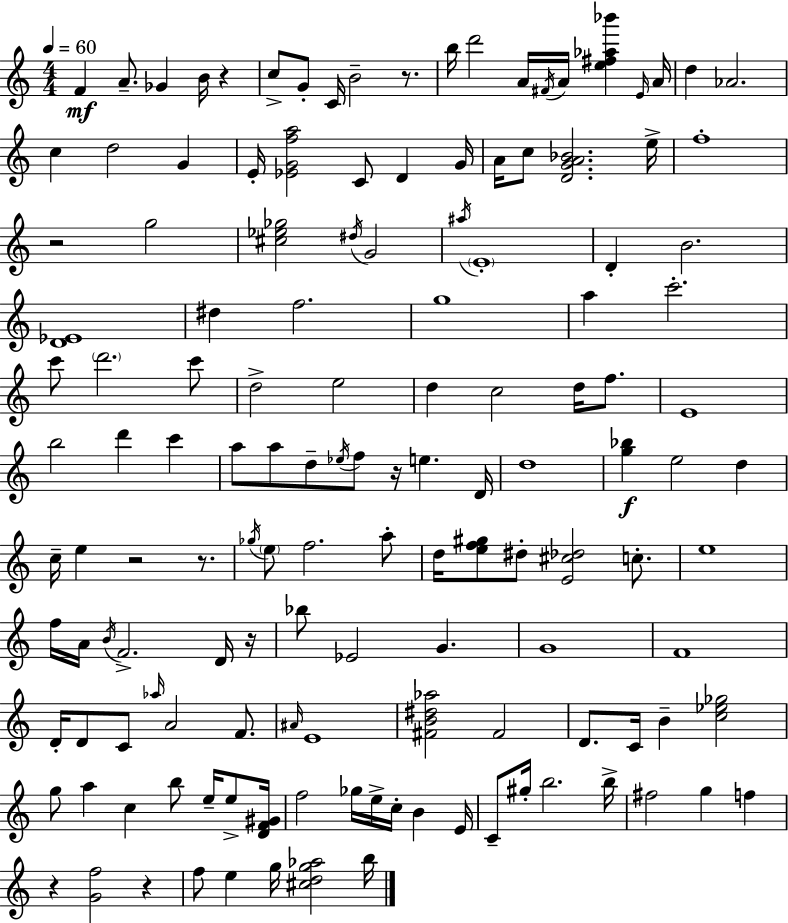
{
  \clef treble
  \numericTimeSignature
  \time 4/4
  \key a \minor
  \tempo 4 = 60
  f'4\mf a'8.-- ges'4 b'16 r4 | c''8-> g'8-. c'16 b'2-- r8. | b''16 d'''2 a'16 \acciaccatura { fis'16 } a'16 <e'' fis'' aes'' bes'''>4 \grace { e'16 } a'16 | d''4 aes'2. | \break c''4 d''2 g'4 | e'16-. <ees' g' f'' a''>2 c'8 d'4 g'16 | a'16 c''8 <d' g' a' bes'>2. e''16-> | f''1-. | \break r2 g''2 | <cis'' ees'' ges''>2 \acciaccatura { dis''16 } g'2 | \acciaccatura { ais''16 } \parenthesize e'1-. | d'4-. b'2. | \break <d' ees'>1 | dis''4 f''2. | g''1 | a''4 c'''2.-. | \break c'''8 \parenthesize d'''2. c'''8 | d''2-> e''2 | d''4 c''2 d''16 f''8. | e'1 | \break b''2 d'''4 c'''4 | a''8 a''8 d''8-- \acciaccatura { ees''16 } f''8 r16 e''4. d'16 | d''1 | <g'' bes''>4\f e''2 d''4 | \break c''16-- e''4 r2 r8. | \acciaccatura { ges''16 } \parenthesize e''8 f''2. a''8-. | d''16 <e'' f'' gis''>8 dis''8-. <e' cis'' des''>2 c''8.-. | e''1 | \break f''16 a'16 \acciaccatura { b'16 } f'2.-> d'16 r16 | bes''8 ees'2 g'4. | g'1 | f'1 | \break d'16-. d'8 c'8 \grace { aes''16 } a'2 f'8. | \grace { ais'16 } e'1 | <fis' b' dis'' aes''>2 fis'2 | d'8. c'16 b'4-- <c'' ees'' ges''>2 | \break g''8 a''4 c''4 b''8 e''16-- e''8-> <d' f' gis'>16 | f''2 ges''16 e''16-> c''16-. b'4 e'16 | c'8-- gis''16-. b''2. b''16-> | fis''2 g''4 f''4 | \break r4 <g' f''>2 r4 | f''8 e''4 g''16 <cis'' d'' g'' aes''>2 b''16 | \bar "|."
}